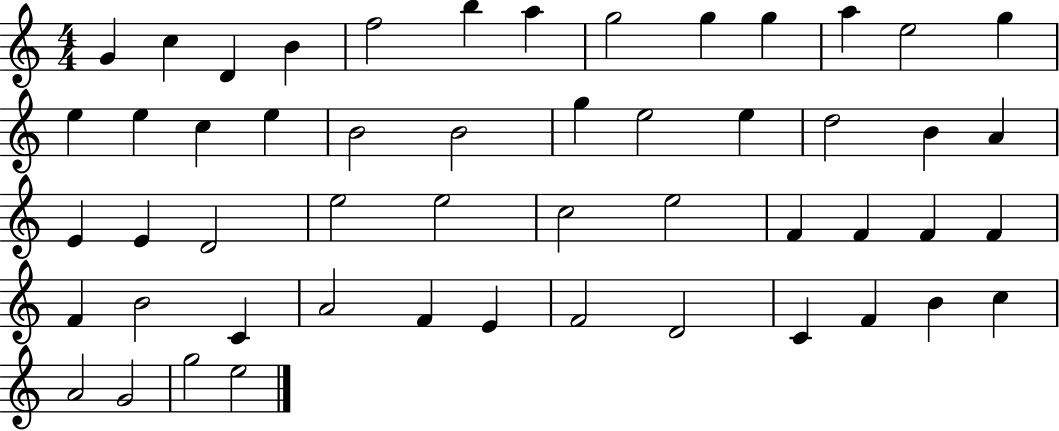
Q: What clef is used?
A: treble